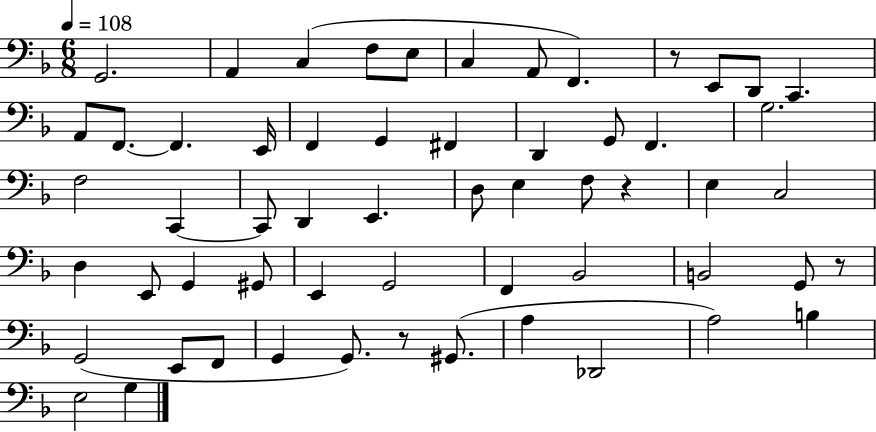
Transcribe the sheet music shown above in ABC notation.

X:1
T:
M:6/8
L:1/8
Q:1/4=108
K:F clef=bass
G,,6 | A,,2 (C,2 F, E, | C,2 A,, F,,3) | z E,, D,, C,,3 |
A,, F,,3/2- F,,3 E,,/2 | F,,2 G,,2 ^F,,2 | D,,2 G,, F,,3 | G,6 |
F,4 C,,2- | C,, D,,2 E,,3 | D, E,2 F, z2 | E,2 C,4 |
D,2 E,, G,,2 ^G,, | E,,2 G,,4 | F,,2 B,,4 | =B,,4 G,, z |
(G,,4 E,, F,, | G,,2 G,,3/2) z (^G,,3/2 | A,2 _D,,4 | A,4) =B,2 |
E,4 G,2 |]